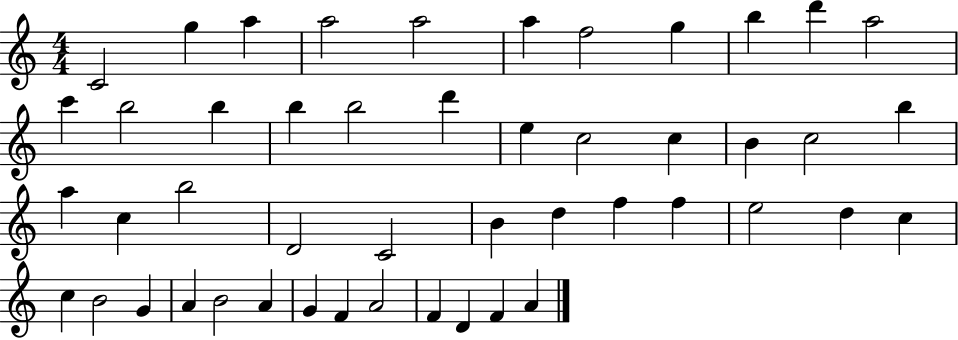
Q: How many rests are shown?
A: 0